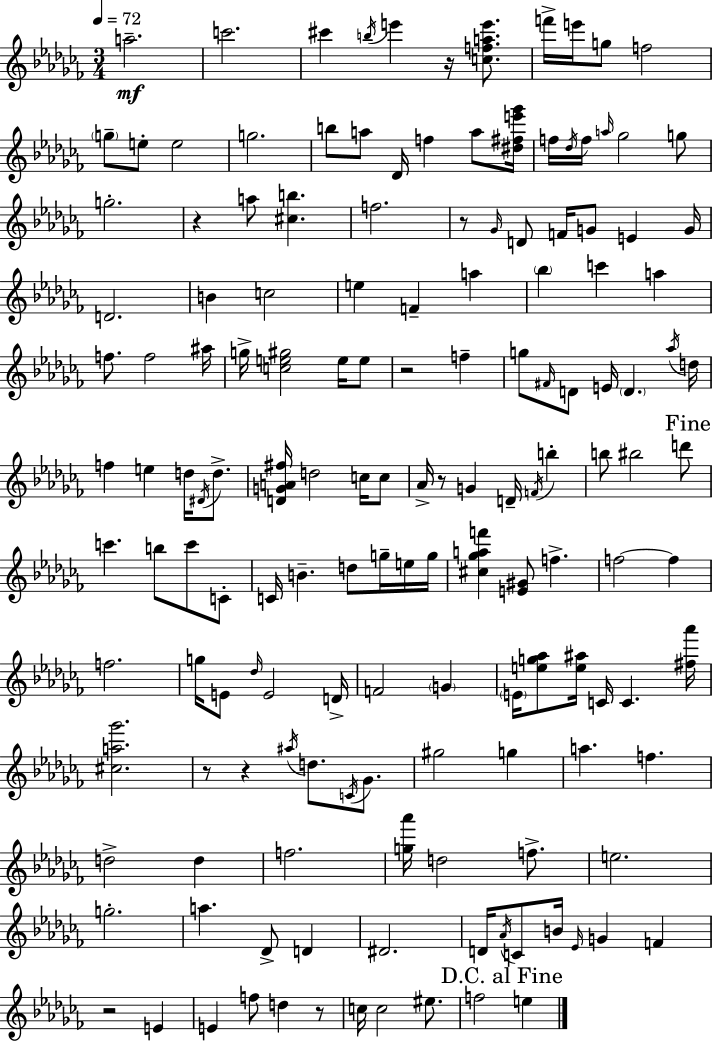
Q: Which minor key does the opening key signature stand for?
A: Ab minor